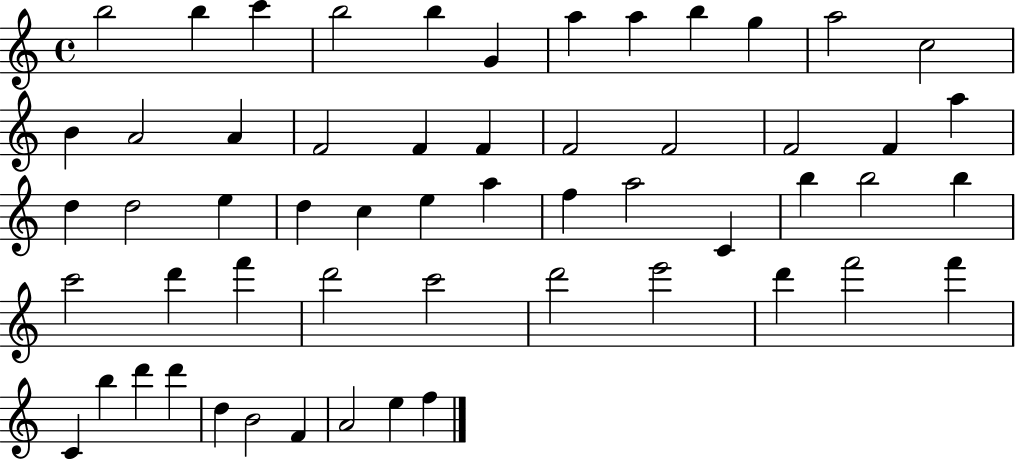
{
  \clef treble
  \time 4/4
  \defaultTimeSignature
  \key c \major
  b''2 b''4 c'''4 | b''2 b''4 g'4 | a''4 a''4 b''4 g''4 | a''2 c''2 | \break b'4 a'2 a'4 | f'2 f'4 f'4 | f'2 f'2 | f'2 f'4 a''4 | \break d''4 d''2 e''4 | d''4 c''4 e''4 a''4 | f''4 a''2 c'4 | b''4 b''2 b''4 | \break c'''2 d'''4 f'''4 | d'''2 c'''2 | d'''2 e'''2 | d'''4 f'''2 f'''4 | \break c'4 b''4 d'''4 d'''4 | d''4 b'2 f'4 | a'2 e''4 f''4 | \bar "|."
}